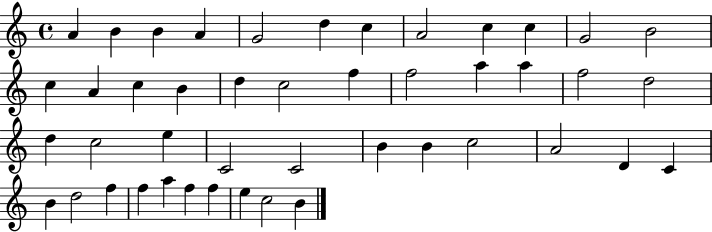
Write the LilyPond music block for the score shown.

{
  \clef treble
  \time 4/4
  \defaultTimeSignature
  \key c \major
  a'4 b'4 b'4 a'4 | g'2 d''4 c''4 | a'2 c''4 c''4 | g'2 b'2 | \break c''4 a'4 c''4 b'4 | d''4 c''2 f''4 | f''2 a''4 a''4 | f''2 d''2 | \break d''4 c''2 e''4 | c'2 c'2 | b'4 b'4 c''2 | a'2 d'4 c'4 | \break b'4 d''2 f''4 | f''4 a''4 f''4 f''4 | e''4 c''2 b'4 | \bar "|."
}